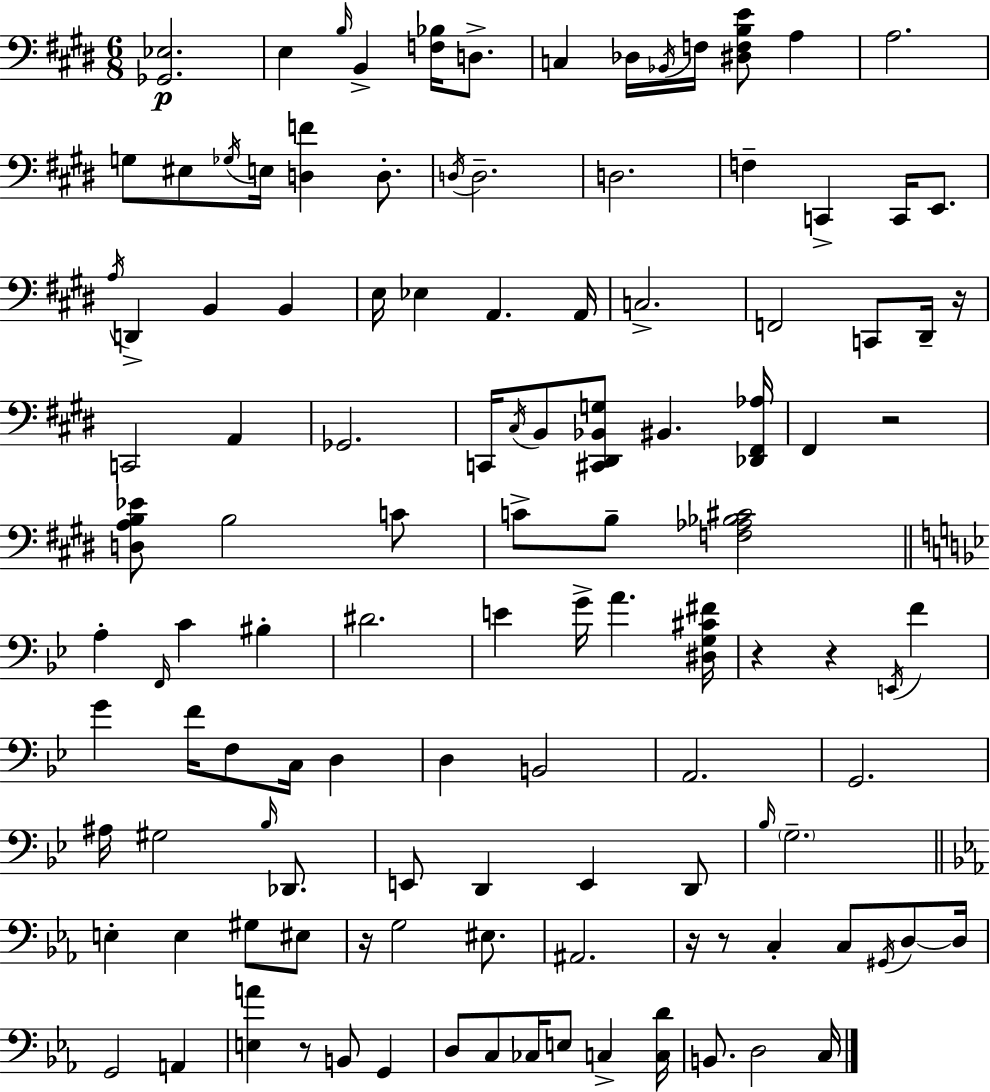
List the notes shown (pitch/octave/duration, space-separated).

[Gb2,Eb3]/h. E3/q {B3/s} B2/q [F3,Bb3]/s D3/e. C3/q Db3/s {Bb2/s} F3/s [D#3,F3,B3,E4]/e A3/q A3/h. G3/e E#3/e {Gb3/s} E3/s [D3,F4]/q D3/e. {D3/s} D3/h. D3/h. F3/q C2/q C2/s E2/e. {A3/s} D2/q B2/q B2/q E3/s Eb3/q A2/q. A2/s C3/h. F2/h C2/e D#2/s R/s C2/h A2/q Gb2/h. C2/s {C#3/s} B2/e [C#2,D#2,Bb2,G3]/e B#2/q. [Db2,F#2,Ab3]/s F#2/q R/h [D3,A3,B3,Eb4]/e B3/h C4/e C4/e B3/e [F3,Ab3,Bb3,C#4]/h A3/q {F2/s} C4/q B#3/q D#4/h. E4/q G4/s A4/q. [D#3,G3,C#4,F#4]/s R/q R/q {E2/s} F4/q G4/q F4/s F3/e C3/s D3/q D3/q B2/h A2/h. G2/h. A#3/s G#3/h {Bb3/s} Db2/e. E2/e D2/q E2/q D2/e {Bb3/s} G3/h. E3/q E3/q G#3/e E#3/e R/s G3/h E#3/e. A#2/h. R/s R/e C3/q C3/e {G#2/s} D3/e D3/s G2/h A2/q [E3,A4]/q R/e B2/e G2/q D3/e C3/e Cb3/s E3/e C3/q [C3,D4]/s B2/e. D3/h C3/s